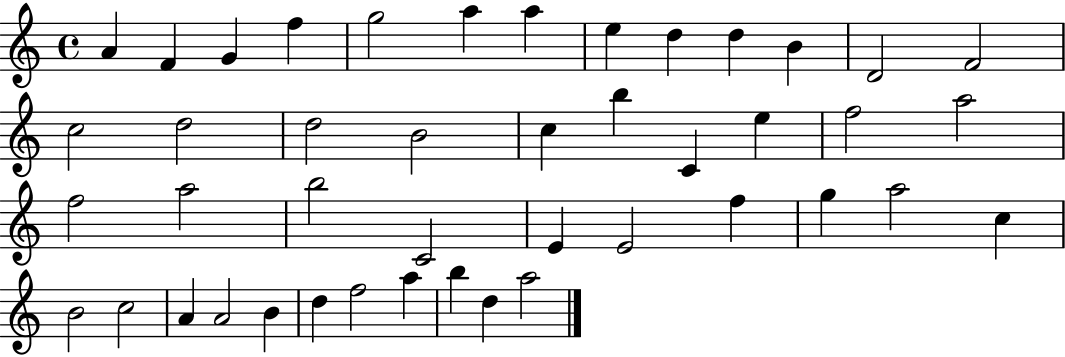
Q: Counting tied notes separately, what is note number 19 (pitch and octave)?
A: B5